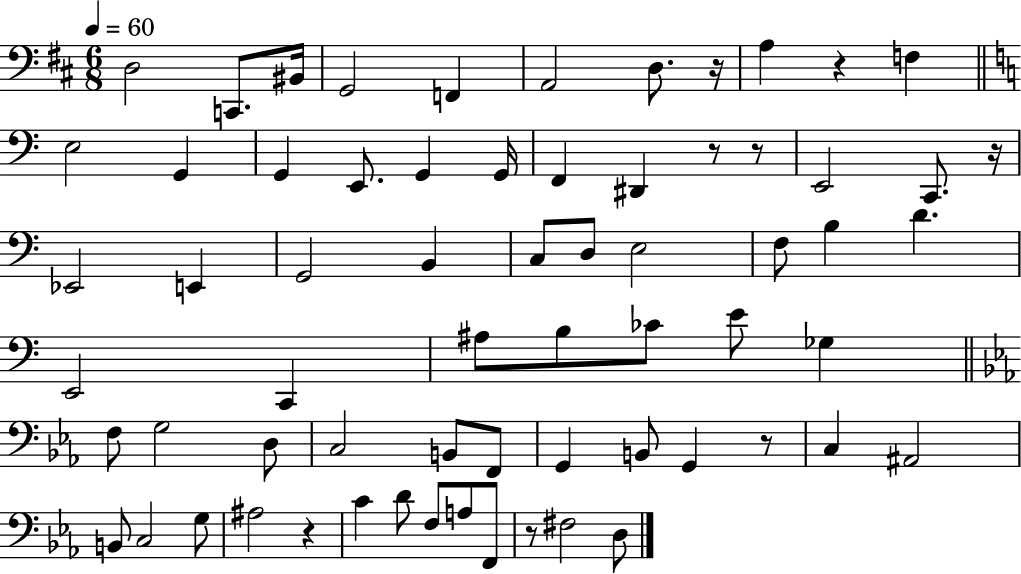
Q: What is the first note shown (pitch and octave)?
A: D3